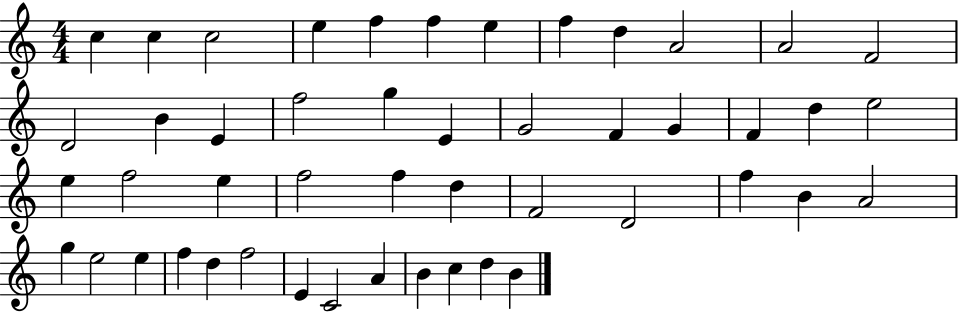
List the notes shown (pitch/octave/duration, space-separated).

C5/q C5/q C5/h E5/q F5/q F5/q E5/q F5/q D5/q A4/h A4/h F4/h D4/h B4/q E4/q F5/h G5/q E4/q G4/h F4/q G4/q F4/q D5/q E5/h E5/q F5/h E5/q F5/h F5/q D5/q F4/h D4/h F5/q B4/q A4/h G5/q E5/h E5/q F5/q D5/q F5/h E4/q C4/h A4/q B4/q C5/q D5/q B4/q